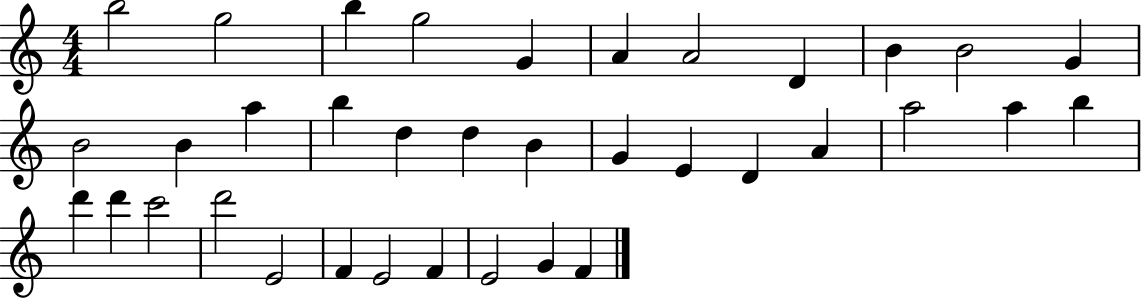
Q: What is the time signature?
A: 4/4